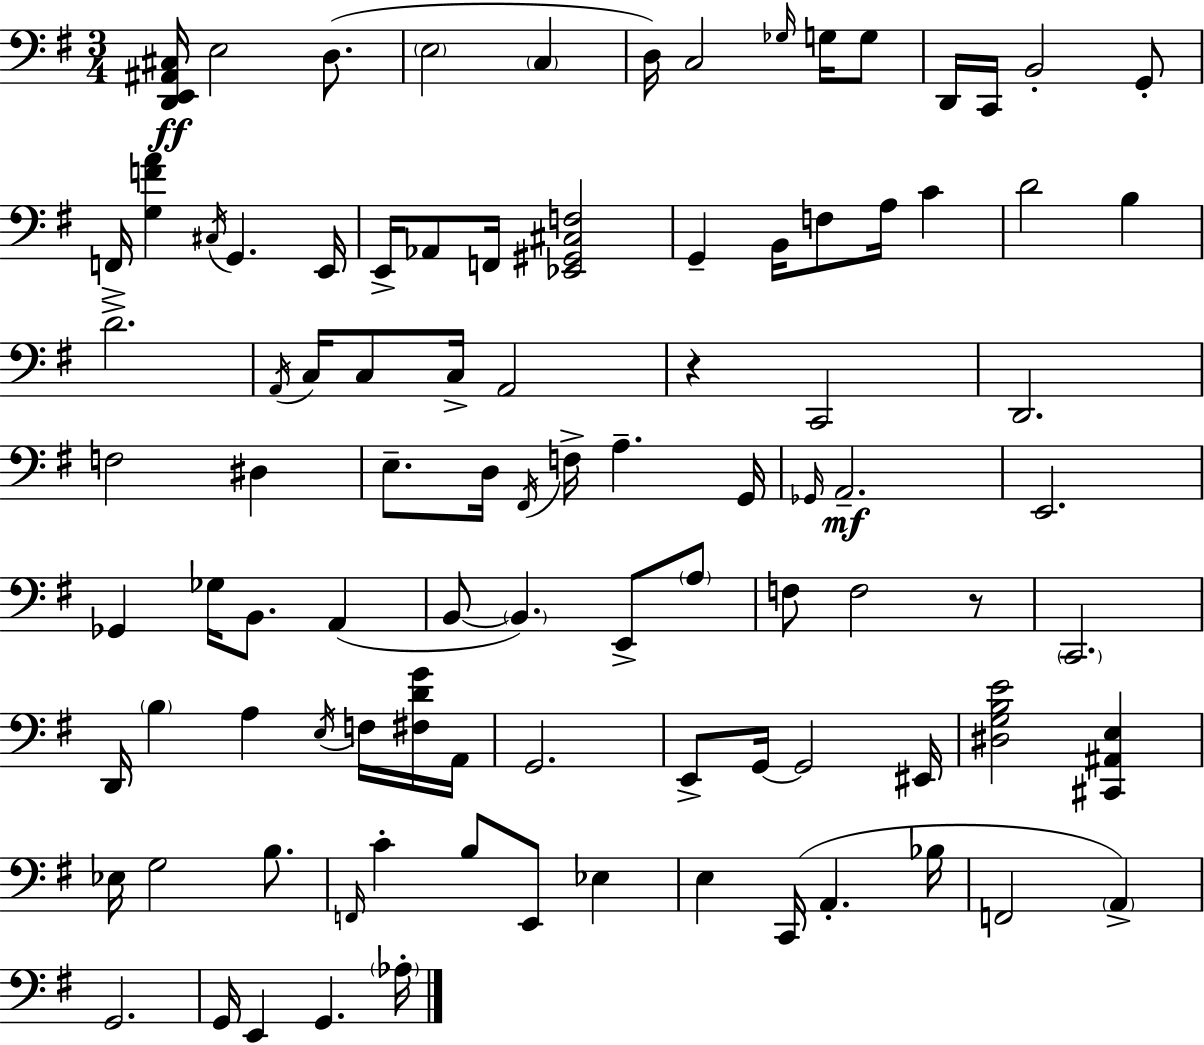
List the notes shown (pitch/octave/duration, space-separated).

[D2,E2,A#2,C#3]/s E3/h D3/e. E3/h C3/q D3/s C3/h {Gb3/s} G3/s G3/e D2/s C2/s B2/h G2/e F2/s [G3,F4,A4]/q {C#3/s} G2/q. E2/s E2/s Ab2/e F2/s [Eb2,G#2,C#3,F3]/h G2/q B2/s F3/e A3/s C4/q D4/h B3/q D4/h. {A2/s} C3/s C3/e C3/s A2/h R/q C2/h D2/h. F3/h D#3/q E3/e. D3/s {F#2/s} F3/s A3/q. G2/s {Gb2/s} A2/h. E2/h. Gb2/q Gb3/s B2/e. A2/q B2/e B2/q. E2/e A3/e F3/e F3/h R/e C2/h. D2/s B3/q A3/q {E3/s} F3/s [F#3,D4,G4]/s A2/s G2/h. E2/e G2/s G2/h E#2/s [D#3,G3,B3,E4]/h [C#2,A#2,E3]/q Eb3/s G3/h B3/e. {F2/s} C4/q B3/e E2/e Eb3/q E3/q C2/s A2/q. Bb3/s F2/h A2/q G2/h. G2/s E2/q G2/q. Ab3/s